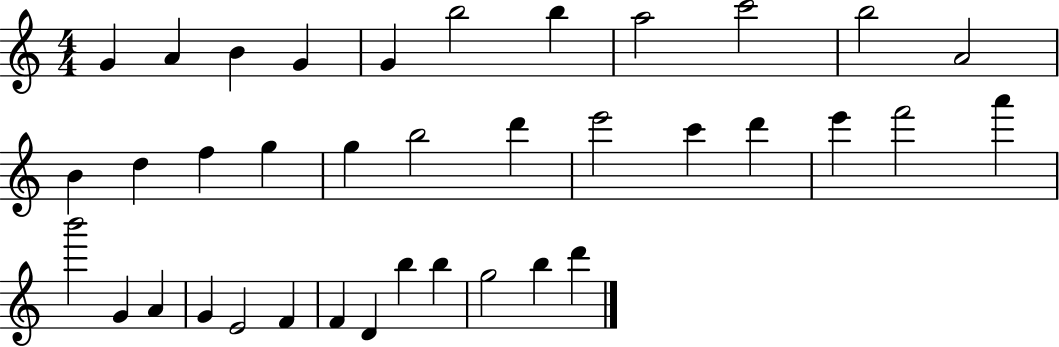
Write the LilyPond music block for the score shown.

{
  \clef treble
  \numericTimeSignature
  \time 4/4
  \key c \major
  g'4 a'4 b'4 g'4 | g'4 b''2 b''4 | a''2 c'''2 | b''2 a'2 | \break b'4 d''4 f''4 g''4 | g''4 b''2 d'''4 | e'''2 c'''4 d'''4 | e'''4 f'''2 a'''4 | \break b'''2 g'4 a'4 | g'4 e'2 f'4 | f'4 d'4 b''4 b''4 | g''2 b''4 d'''4 | \break \bar "|."
}